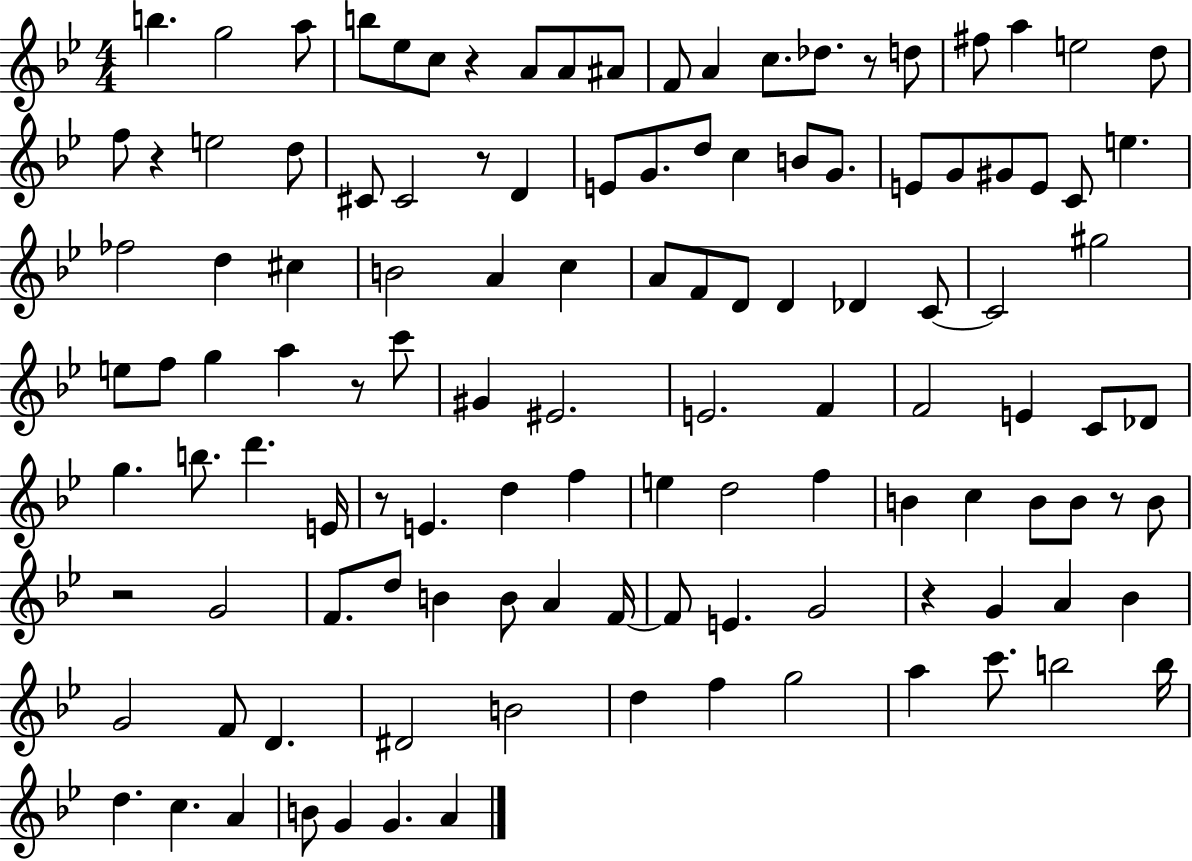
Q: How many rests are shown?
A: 9